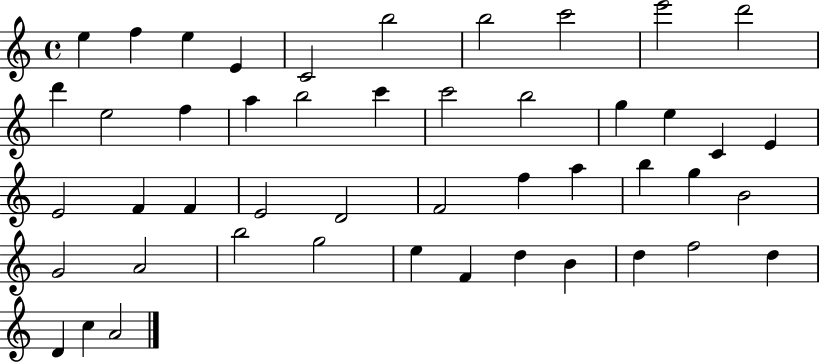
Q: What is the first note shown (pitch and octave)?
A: E5